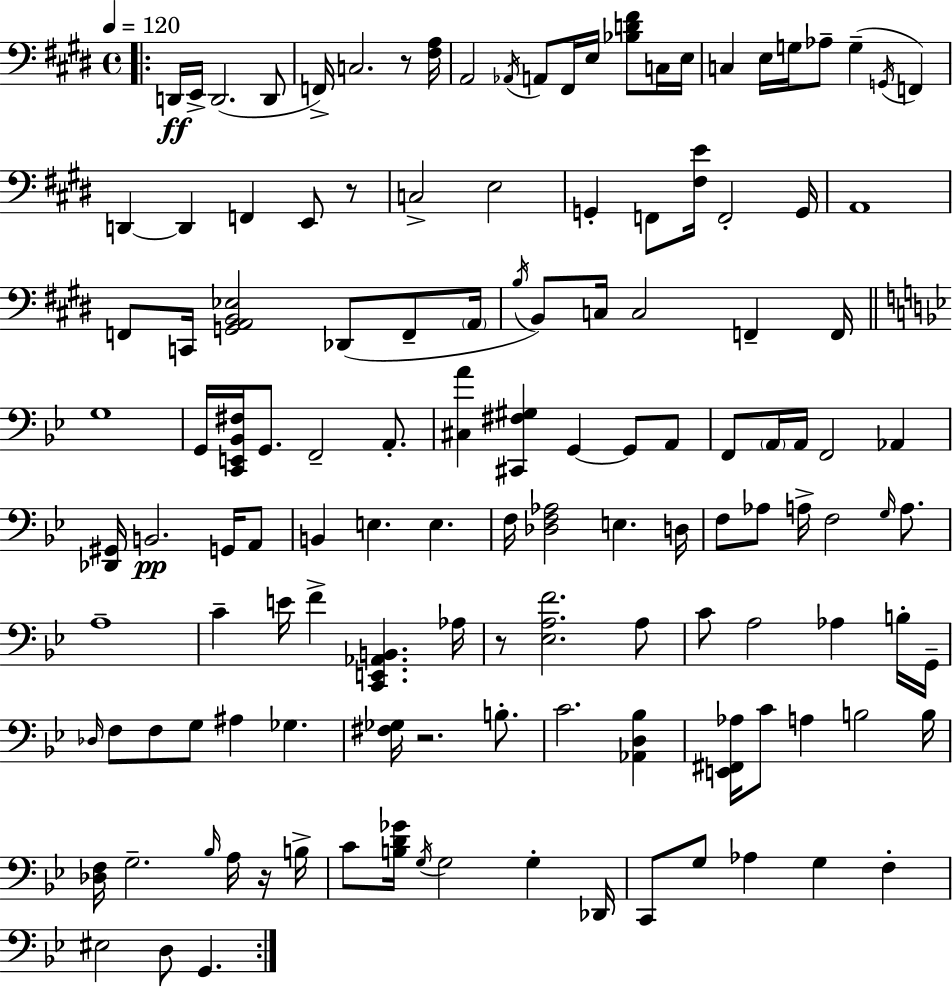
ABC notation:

X:1
T:
M:C
L:1/8
Q:1/4=120
K:E clef=bass
|: !ff!=D,,/2 !accent!E,,/2 (=D,,6 =D,, | !accent!=F,,/2) =C,6 z [^F,A,]/2 | A,,4 {/_A,,/2} =A,, F,,/2 E,/2 [_B,=DF] =C,/2 E,/2 | =C,2 E,/2 =G,/2 !tenuto!_A, (!tenuto!=G,2 {/=G,,/2} =F,,2) |
=D,,2- =D,,2 =F,,2 E,, z | !accent!=C,4 E,4 | .=G,,2 =F,, [^F,E]/2 .=F,,4 =G,,/2 | A,,8 |
=F,, =C,,/2 [=G,,A,,B,,_E,]4 (_D,, !tenuto!=F,, A,,/2 | {/B,/2} B,,) =C,/2 =C,4 !tenuto!=F,,2 =F,,/2 ||
K:Bb clef=bass
G,8 | G,,/2 [C,,=E,,B,,^F,]/2 G,,3/2 !tenuto!=F,,4 .A,,3/2 | [^C,A]2 [^C,,^F,^G,]2 =G,,2- =G,, A,, | F,, A,,/2 A,,/2 F,,4 _A,,2 |
[_D,,^G,,]/2 !pp!=B,,6 =G,,/2 A,, | =B,,2 =E,3 =E,3 | F,/2 [_D,F,_A,]4 =E,3 =D,/2 | F, _A, !accent!=A,/2 F,4 {G,/2} =A,3/2 |
!tenuto!A,8 | !tenuto!C2 =E/2 !accent!F2 [C,,=E,,_A,,=B,,]3 _A,/2 | z [E,A,F]6 A, | C A,4 _A,2 .=B,/2 !tenuto!G,,/2 |
{_D,/2} F, F, G, ^A,2 _G,3 | [^F,_G,]/2 z6 .=B,3/2 | C6 [_A,,D,B,]2 | [=E,,^F,,_A,]/2 C =A,2 =B,4 =B,/2 |
[_D,F,]/2 !tenuto!G,6 {B,/2} A,/2 z/2 !accent!=B,/2 | C [=B,D_G]/2 {/=G,/2} =G,4 .=G,2 _D,,/2 | C,, G, _A,2 G,2 .F,2 | ^E,4 D, G,,3 :|